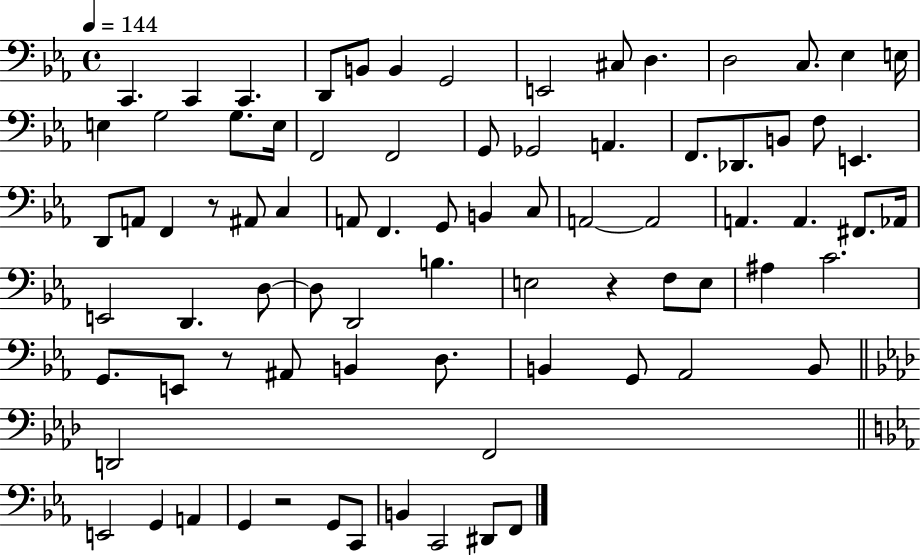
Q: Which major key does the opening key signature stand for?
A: Eb major